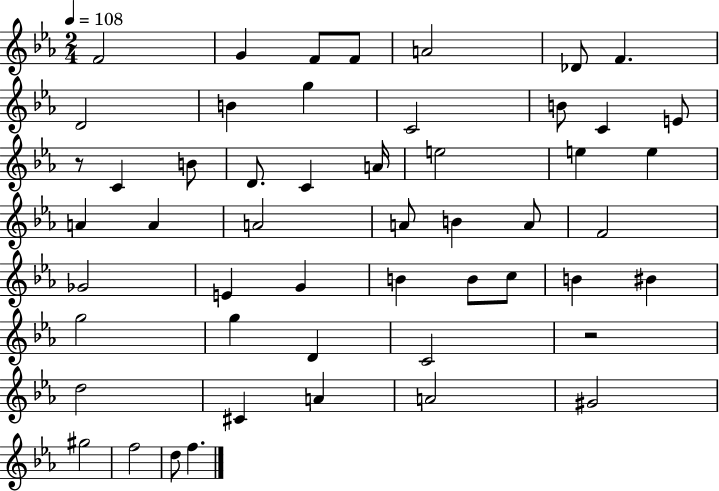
F4/h G4/q F4/e F4/e A4/h Db4/e F4/q. D4/h B4/q G5/q C4/h B4/e C4/q E4/e R/e C4/q B4/e D4/e. C4/q A4/s E5/h E5/q E5/q A4/q A4/q A4/h A4/e B4/q A4/e F4/h Gb4/h E4/q G4/q B4/q B4/e C5/e B4/q B#4/q G5/h G5/q D4/q C4/h R/h D5/h C#4/q A4/q A4/h G#4/h G#5/h F5/h D5/e F5/q.